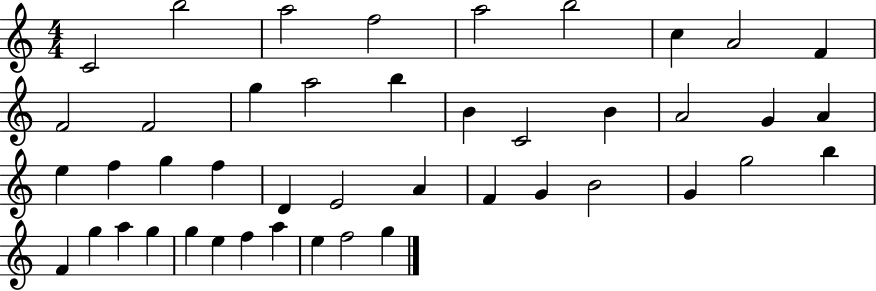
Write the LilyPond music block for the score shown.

{
  \clef treble
  \numericTimeSignature
  \time 4/4
  \key c \major
  c'2 b''2 | a''2 f''2 | a''2 b''2 | c''4 a'2 f'4 | \break f'2 f'2 | g''4 a''2 b''4 | b'4 c'2 b'4 | a'2 g'4 a'4 | \break e''4 f''4 g''4 f''4 | d'4 e'2 a'4 | f'4 g'4 b'2 | g'4 g''2 b''4 | \break f'4 g''4 a''4 g''4 | g''4 e''4 f''4 a''4 | e''4 f''2 g''4 | \bar "|."
}